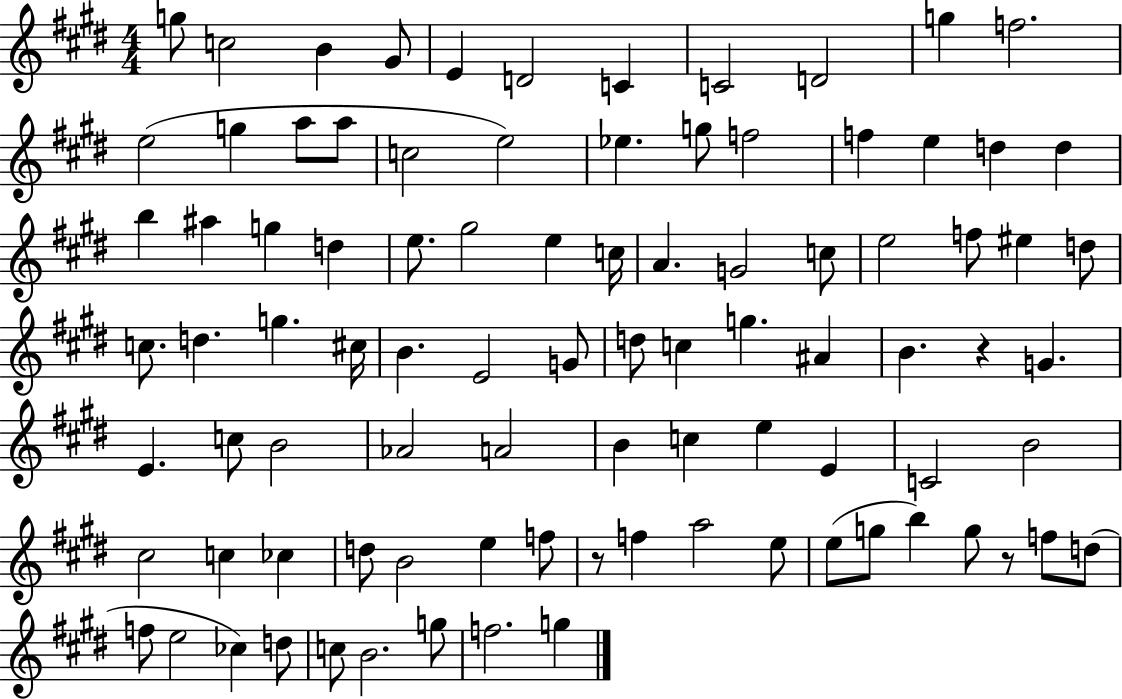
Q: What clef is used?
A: treble